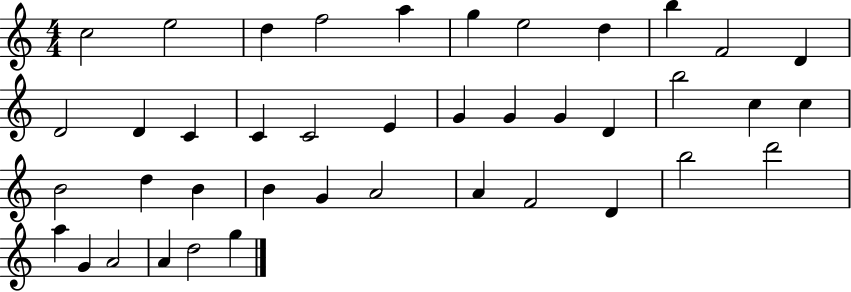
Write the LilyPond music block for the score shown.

{
  \clef treble
  \numericTimeSignature
  \time 4/4
  \key c \major
  c''2 e''2 | d''4 f''2 a''4 | g''4 e''2 d''4 | b''4 f'2 d'4 | \break d'2 d'4 c'4 | c'4 c'2 e'4 | g'4 g'4 g'4 d'4 | b''2 c''4 c''4 | \break b'2 d''4 b'4 | b'4 g'4 a'2 | a'4 f'2 d'4 | b''2 d'''2 | \break a''4 g'4 a'2 | a'4 d''2 g''4 | \bar "|."
}